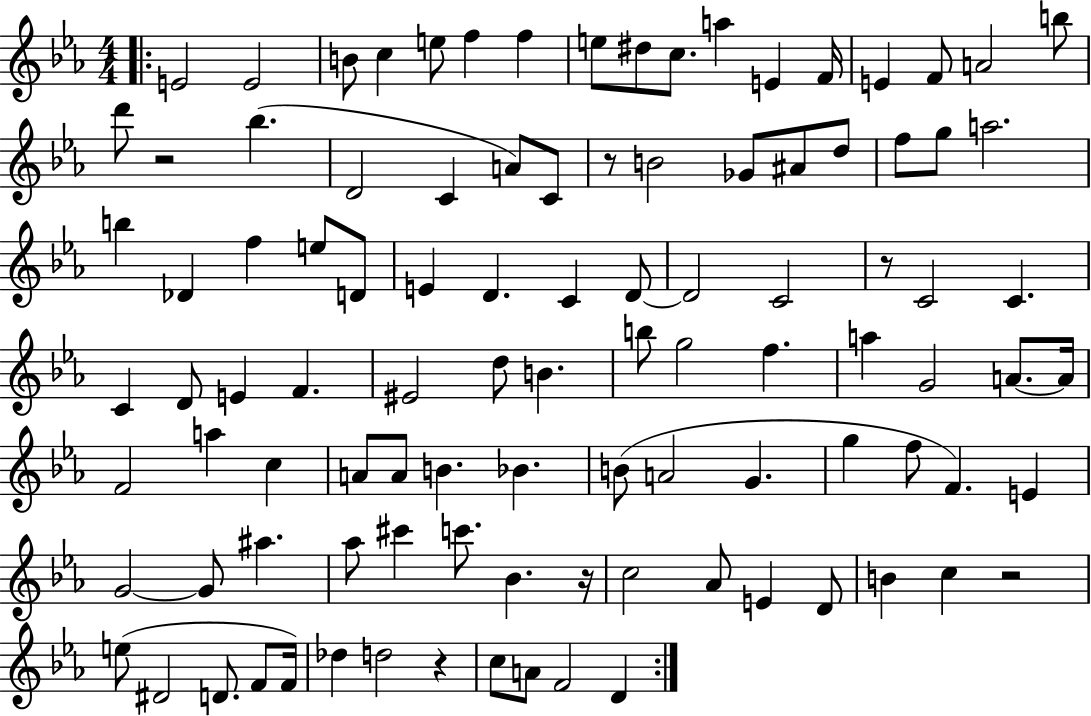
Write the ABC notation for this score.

X:1
T:
M:4/4
L:1/8
K:Eb
|: =E4 =E4 | =B c2 =e f2 f2 | =e ^d c3/2 =a2 =E2 F/2 | =E2 F =A4 =b |
d' z4 (b3 | D4 C2 =A) C | z =B4 _G ^A d | f g =a6 |
=b2 _D2 f2 =e =D | =E2 D3 C2 D- | D4 C4 | z C4 C3 |
C2 D =E2 F3 | ^E4 d =B3 | =b g4 f3 | =a2 G4 =A3/2- =A/2 |
F4 =a2 c2 | =A =A =B3 _B3 | (=B =A4 G3 | g2 f F3) =E2 |
G4- G ^a3 | a ^c'2 =c'3/2 B3 z/2 | c4 A =E2 D | =B2 c2 z4 |
(=e ^D4 =D3/2 F F/2) | _d2 =d4 z2 | c =A F4 D2 :|